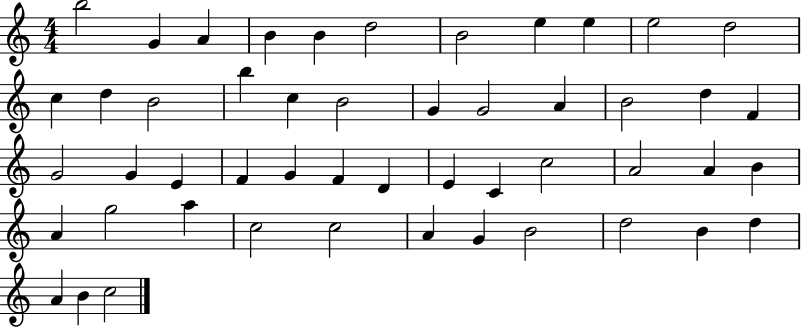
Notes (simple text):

B5/h G4/q A4/q B4/q B4/q D5/h B4/h E5/q E5/q E5/h D5/h C5/q D5/q B4/h B5/q C5/q B4/h G4/q G4/h A4/q B4/h D5/q F4/q G4/h G4/q E4/q F4/q G4/q F4/q D4/q E4/q C4/q C5/h A4/h A4/q B4/q A4/q G5/h A5/q C5/h C5/h A4/q G4/q B4/h D5/h B4/q D5/q A4/q B4/q C5/h